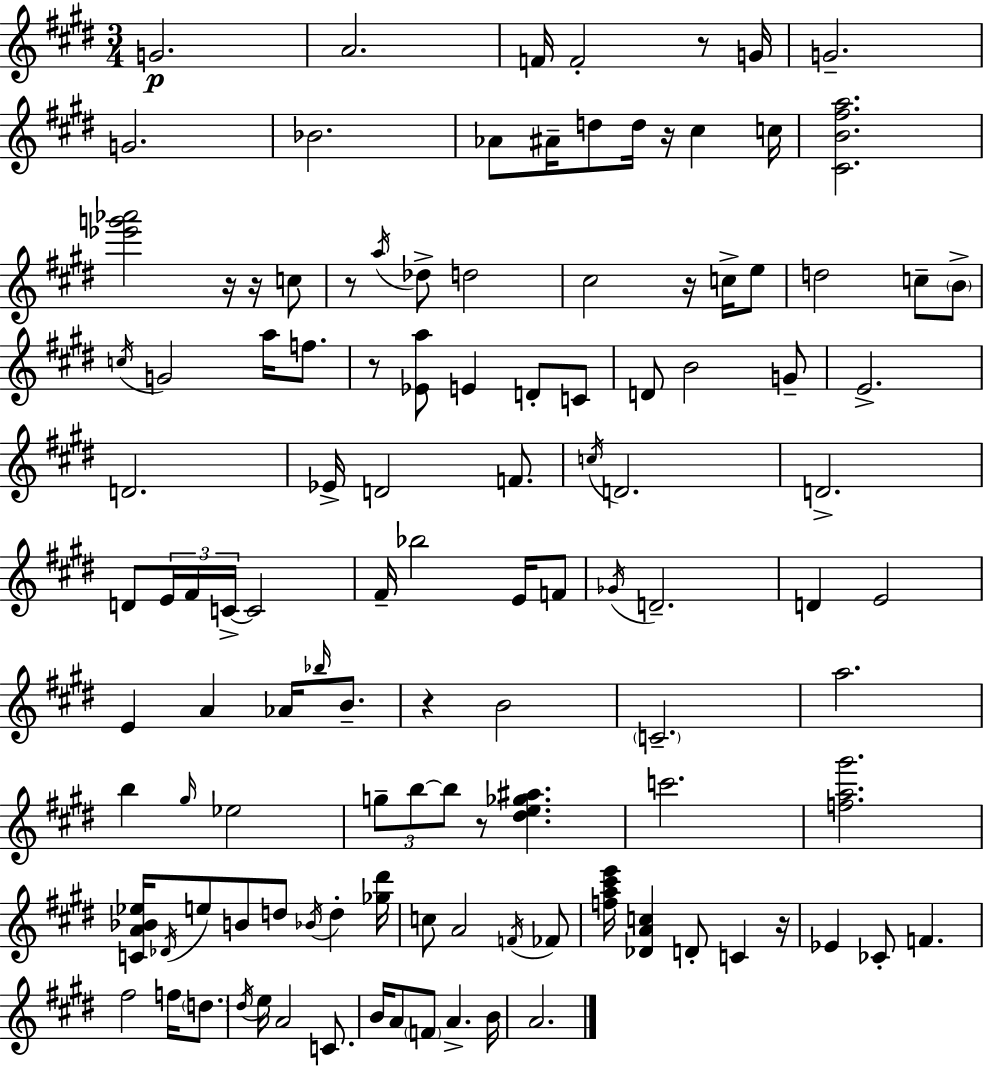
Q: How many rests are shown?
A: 10